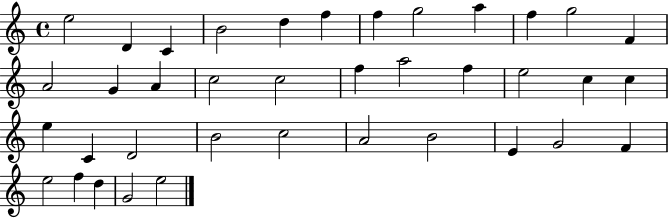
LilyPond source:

{
  \clef treble
  \time 4/4
  \defaultTimeSignature
  \key c \major
  e''2 d'4 c'4 | b'2 d''4 f''4 | f''4 g''2 a''4 | f''4 g''2 f'4 | \break a'2 g'4 a'4 | c''2 c''2 | f''4 a''2 f''4 | e''2 c''4 c''4 | \break e''4 c'4 d'2 | b'2 c''2 | a'2 b'2 | e'4 g'2 f'4 | \break e''2 f''4 d''4 | g'2 e''2 | \bar "|."
}